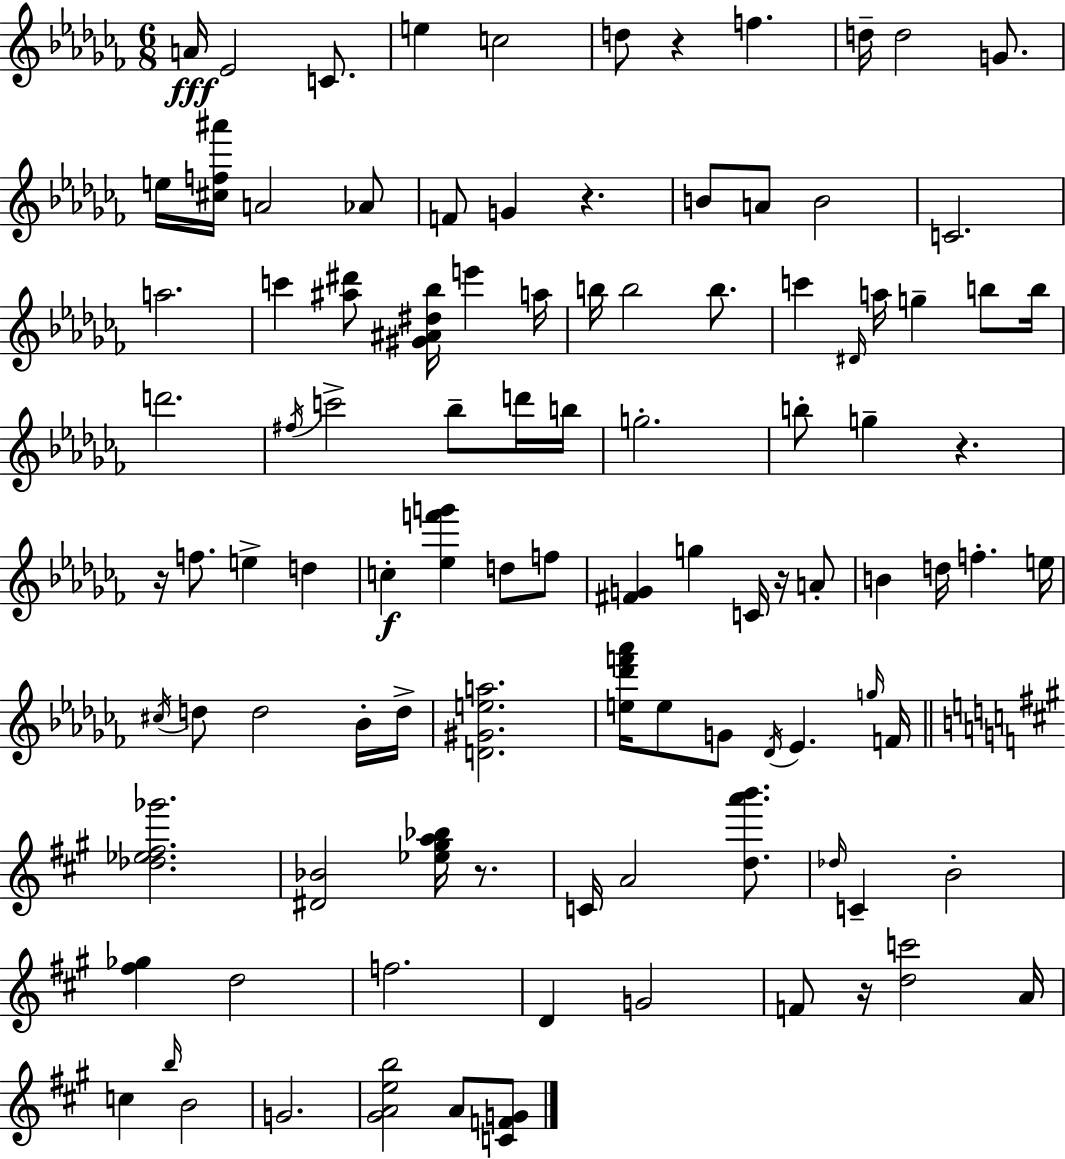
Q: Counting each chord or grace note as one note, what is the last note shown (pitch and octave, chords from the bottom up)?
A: [C4,F4,G4]